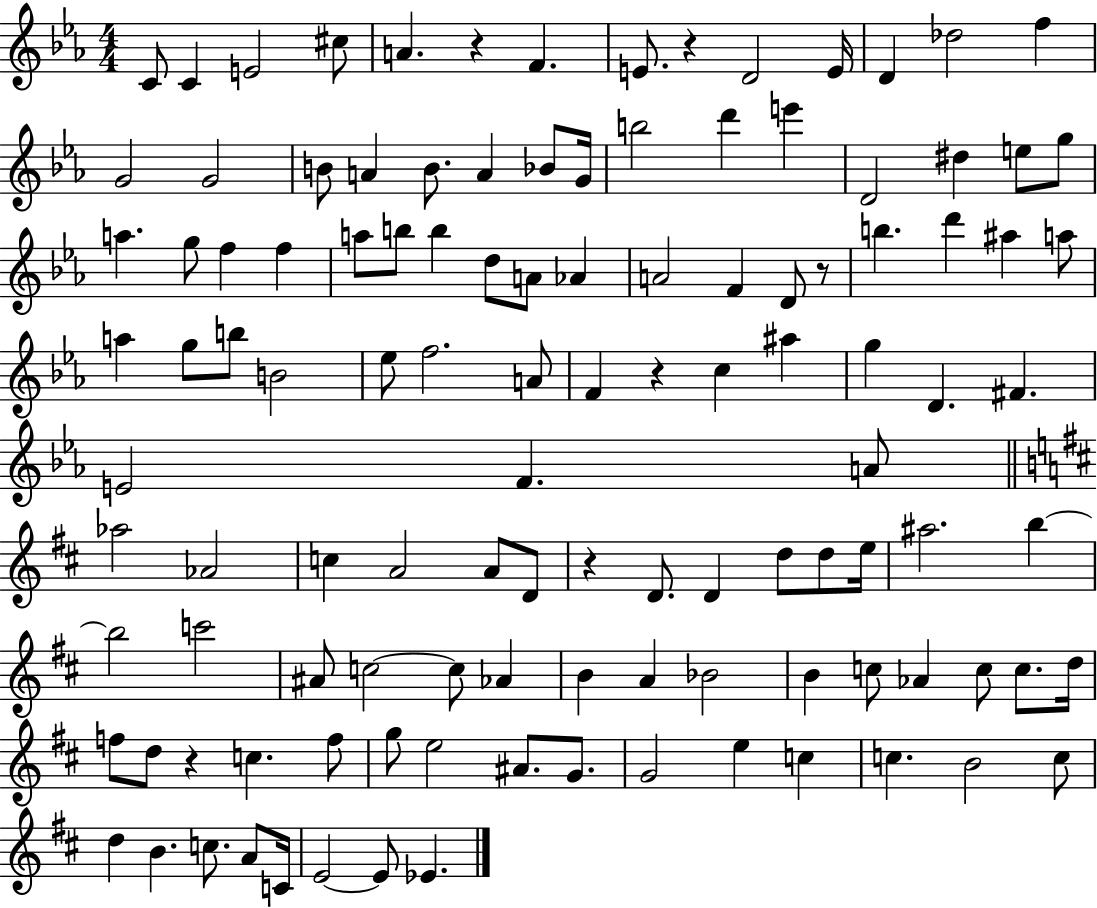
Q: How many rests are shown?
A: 6